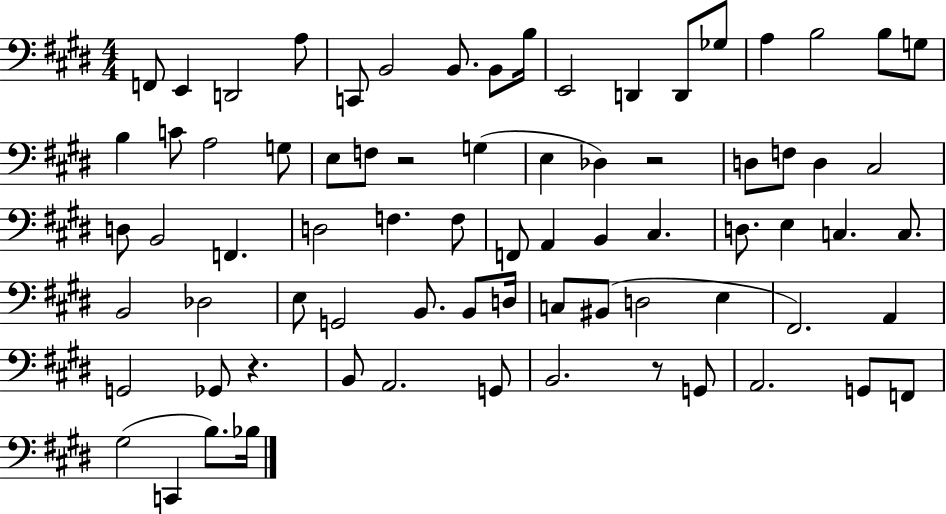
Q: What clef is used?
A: bass